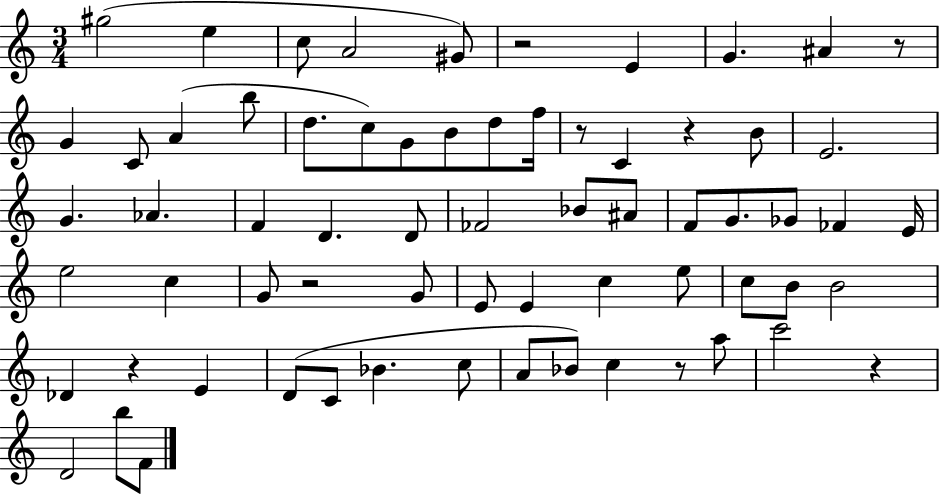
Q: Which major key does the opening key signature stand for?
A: C major